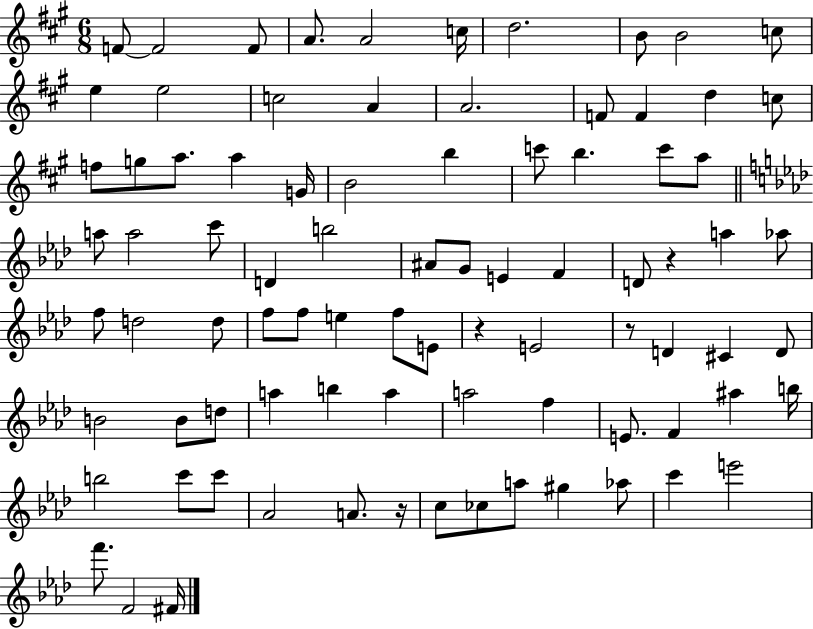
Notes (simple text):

F4/e F4/h F4/e A4/e. A4/h C5/s D5/h. B4/e B4/h C5/e E5/q E5/h C5/h A4/q A4/h. F4/e F4/q D5/q C5/e F5/e G5/e A5/e. A5/q G4/s B4/h B5/q C6/e B5/q. C6/e A5/e A5/e A5/h C6/e D4/q B5/h A#4/e G4/e E4/q F4/q D4/e R/q A5/q Ab5/e F5/e D5/h D5/e F5/e F5/e E5/q F5/e E4/e R/q E4/h R/e D4/q C#4/q D4/e B4/h B4/e D5/e A5/q B5/q A5/q A5/h F5/q E4/e. F4/q A#5/q B5/s B5/h C6/e C6/e Ab4/h A4/e. R/s C5/e Cb5/e A5/e G#5/q Ab5/e C6/q E6/h F6/e. F4/h F#4/s